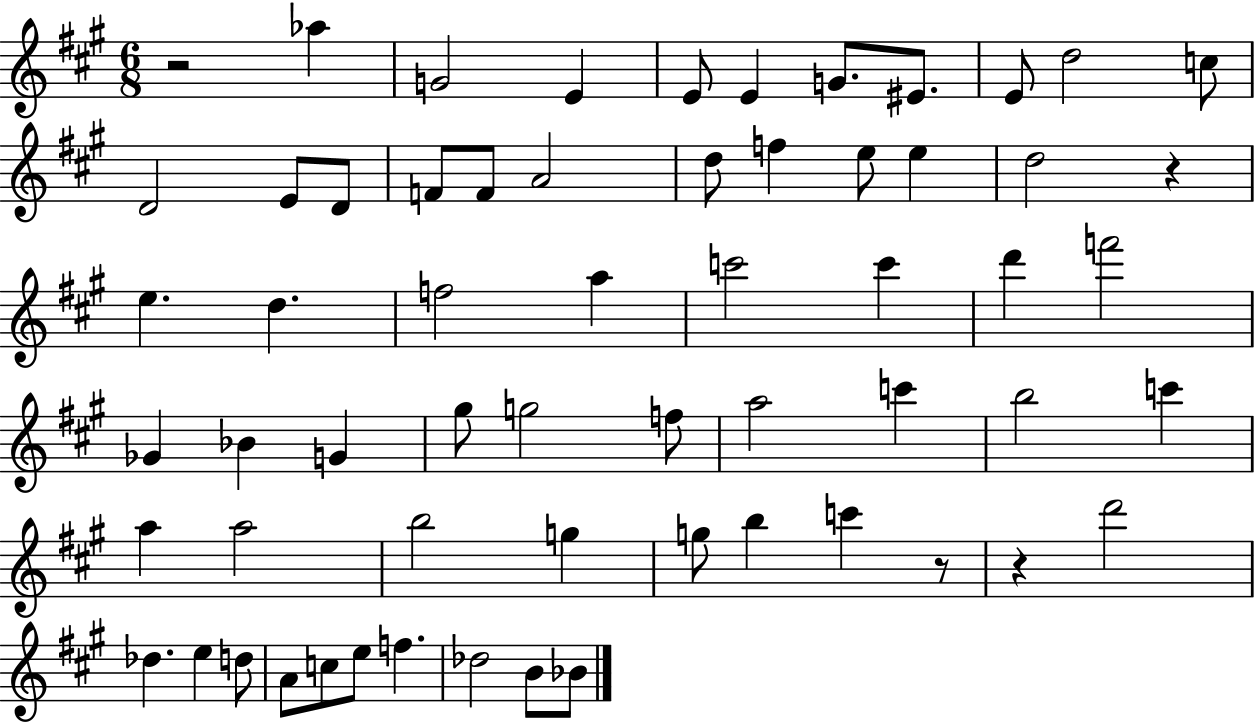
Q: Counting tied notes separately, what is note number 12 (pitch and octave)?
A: E4